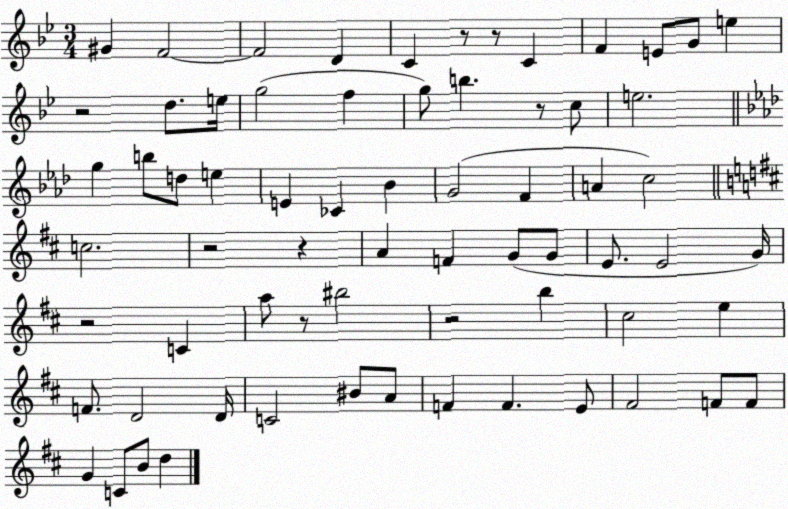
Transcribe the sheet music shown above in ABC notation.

X:1
T:
M:3/4
L:1/8
K:Bb
^G2 F4- | F4 D2 | C2 z z C2 | F2 =E G =e2 |
z4 d3/2 =e/2 | (g4 f2 | g) =b3 z c | =e6 ||
K:Fm
g2 =b =d =e2 | =E2 _C2 B2 | (G4 F2 | =A2 c4) ||
K:D
=c6 | z4 z2 | A2 =F2 (G G | E3/2 E4 G/2) |
z4 =C2 | a z ^b4 | z4 b2 | c4 e2 |
=F3/2 D4 D/2 | =C4 ^B A | =F2 =F3 E | F4 =F =F |
G2 =C B d2 |]